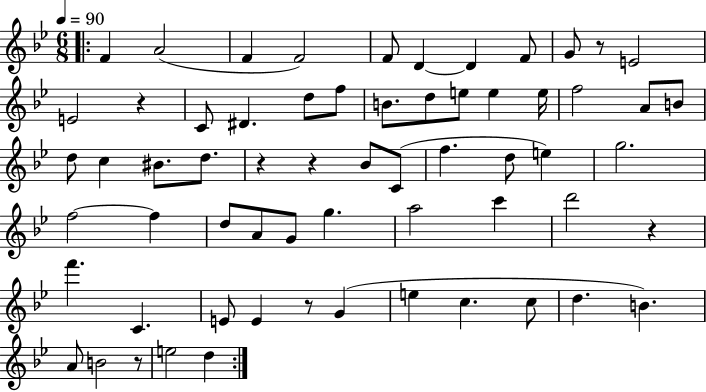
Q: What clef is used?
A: treble